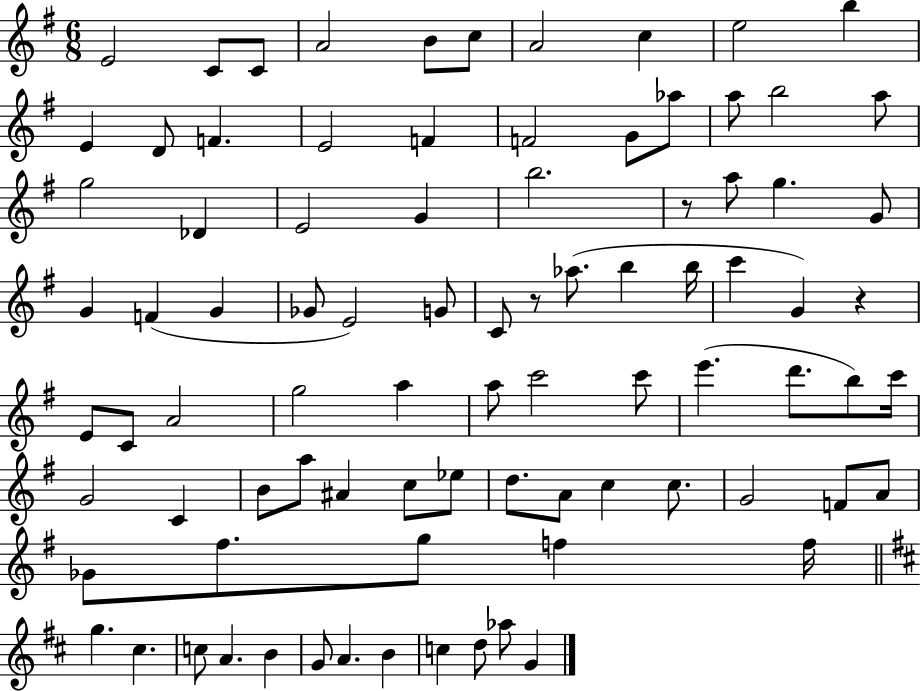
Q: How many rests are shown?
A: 3